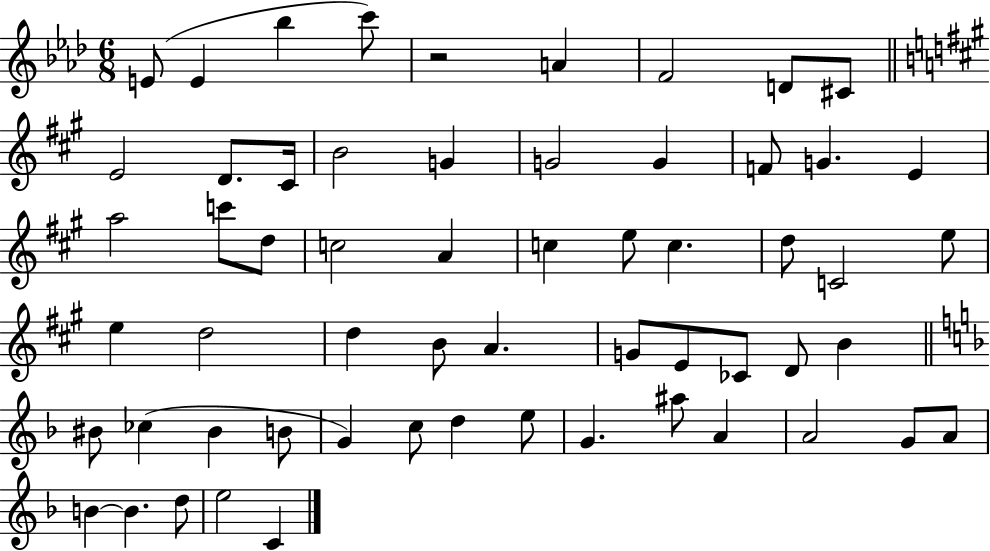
X:1
T:
M:6/8
L:1/8
K:Ab
(=E =E2 b2 c') | z4 =A2 | F4 =D ^C ||
K:A
E4 D3/2 C/2 | B4 =G2 | =G4 =G2 | =F =G3 E2 |
a4 =c' d | =c4 A2 | =c2 e =c3 | d =C4 e |
e2 d4 | d2 B A3 | =G E _C D B2 ||
K:F
^B (_c2 ^B2 =B | G2) c d2 e | G3 ^a =A2 | A4 G A |
=B2- =B3 d | e4 C2 |]